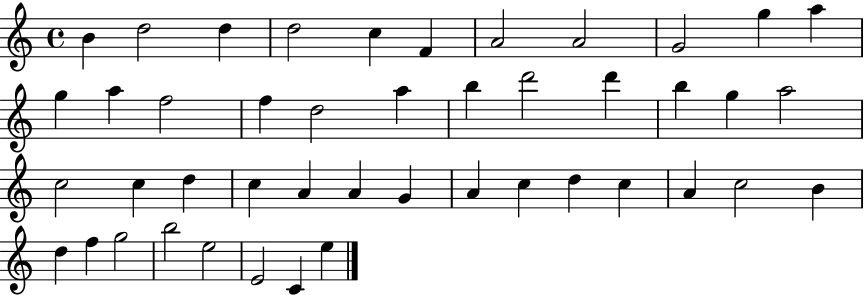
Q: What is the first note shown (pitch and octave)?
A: B4